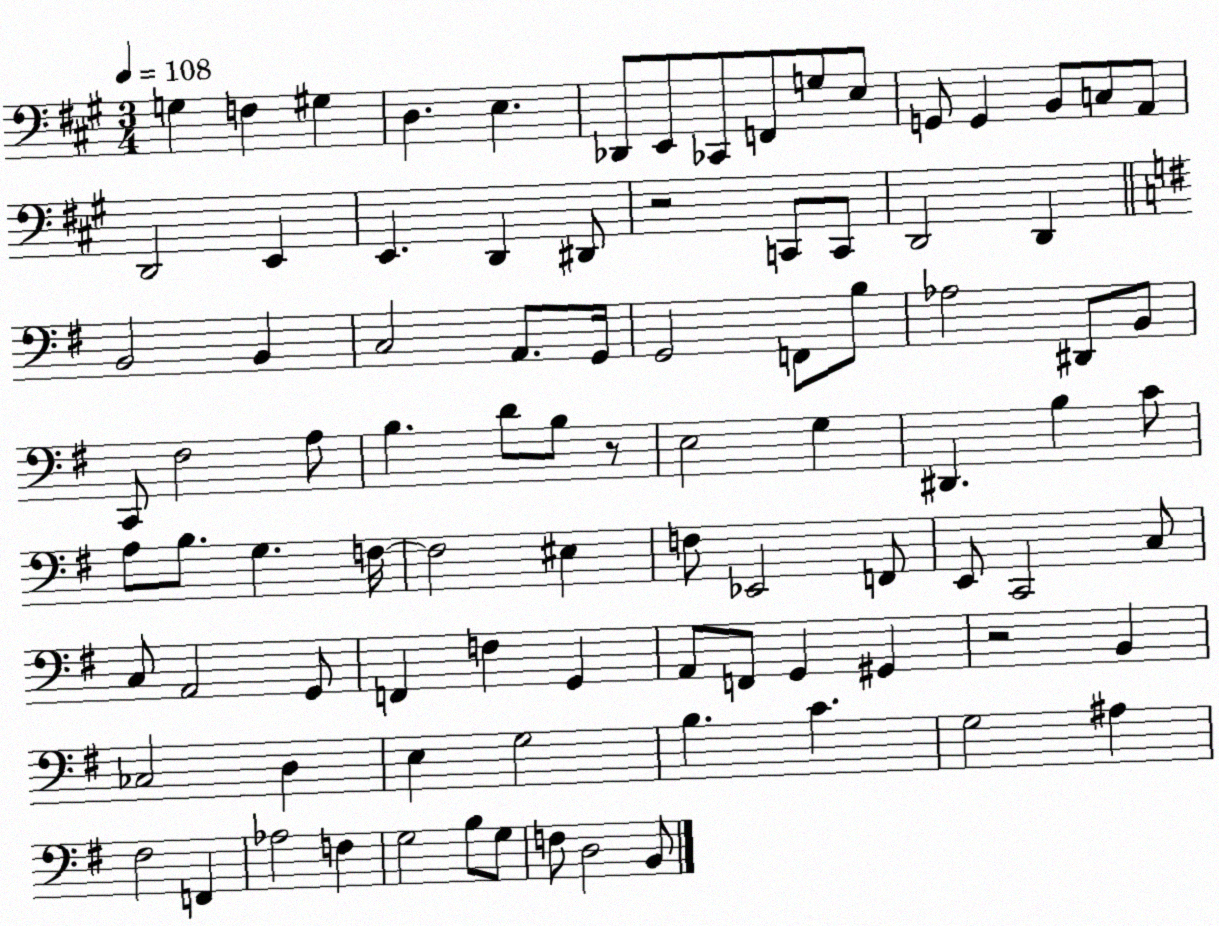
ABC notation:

X:1
T:
M:3/4
L:1/8
Q:1/4=108
K:A clef=bass
=G,2 =F,2 ^G,2 | D,3 E,3 | _D,, E,, _C,, =F,, =G, E, | =G,, =G,,2 B,, =C, A,, |
D,,4 E,,2 | E,,3 D,,2 ^D,, | z4 =C,, =C,, | D,,4 D,,2 ||
K:G clef=bass
B,,4 B,,2 | C,4 A,,3/2 G,,/2 | G,,4 =F,, B, | _A,4 ^D,, B,, |
C,, F,4 A, | B,3 D B, z | E,4 G,2 | ^D,,3 B,2 C |
A, B,3/2 G,3 =F,/2- | =F,4 ^E,2 | =F, _E,,4 =F,, | E,, C,,4 C, |
C, A,,4 G,, | =F,,2 =F,2 G,,2 | A,, =F,, G,,2 ^G,,2 | z4 B,,2 |
_C,4 D,2 | E,2 G,4 | B,3 C3 | G,4 ^A,2 |
F,4 =F,,2 | _A,4 =F,2 | G,4 B, G, | =F, D,4 B,, |]